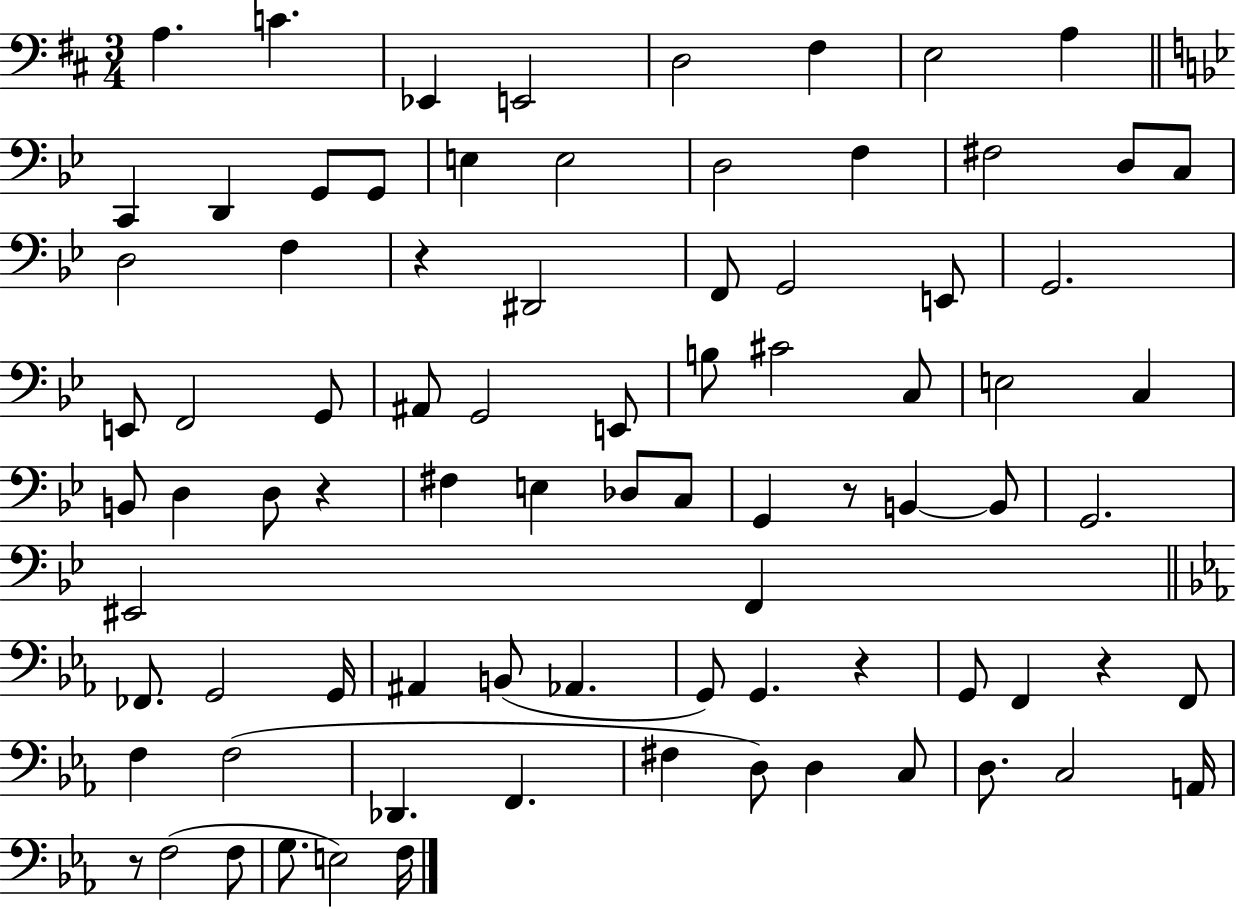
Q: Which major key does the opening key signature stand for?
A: D major